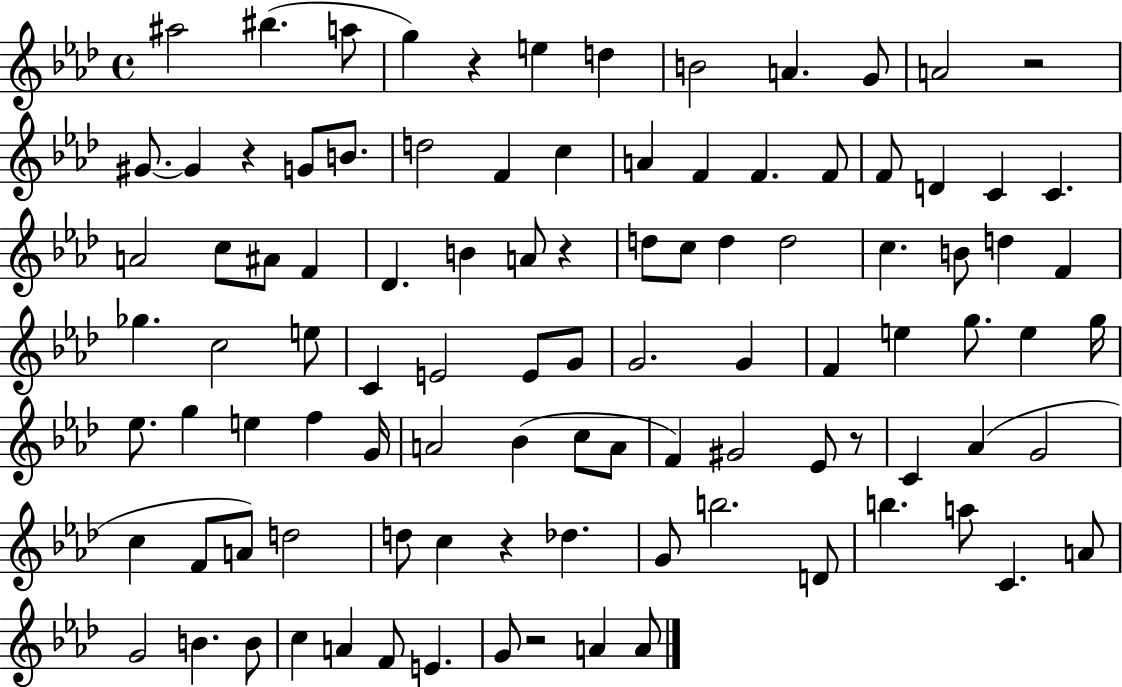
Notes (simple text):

A#5/h B#5/q. A5/e G5/q R/q E5/q D5/q B4/h A4/q. G4/e A4/h R/h G#4/e. G#4/q R/q G4/e B4/e. D5/h F4/q C5/q A4/q F4/q F4/q. F4/e F4/e D4/q C4/q C4/q. A4/h C5/e A#4/e F4/q Db4/q. B4/q A4/e R/q D5/e C5/e D5/q D5/h C5/q. B4/e D5/q F4/q Gb5/q. C5/h E5/e C4/q E4/h E4/e G4/e G4/h. G4/q F4/q E5/q G5/e. E5/q G5/s Eb5/e. G5/q E5/q F5/q G4/s A4/h Bb4/q C5/e A4/e F4/q G#4/h Eb4/e R/e C4/q Ab4/q G4/h C5/q F4/e A4/e D5/h D5/e C5/q R/q Db5/q. G4/e B5/h. D4/e B5/q. A5/e C4/q. A4/e G4/h B4/q. B4/e C5/q A4/q F4/e E4/q. G4/e R/h A4/q A4/e